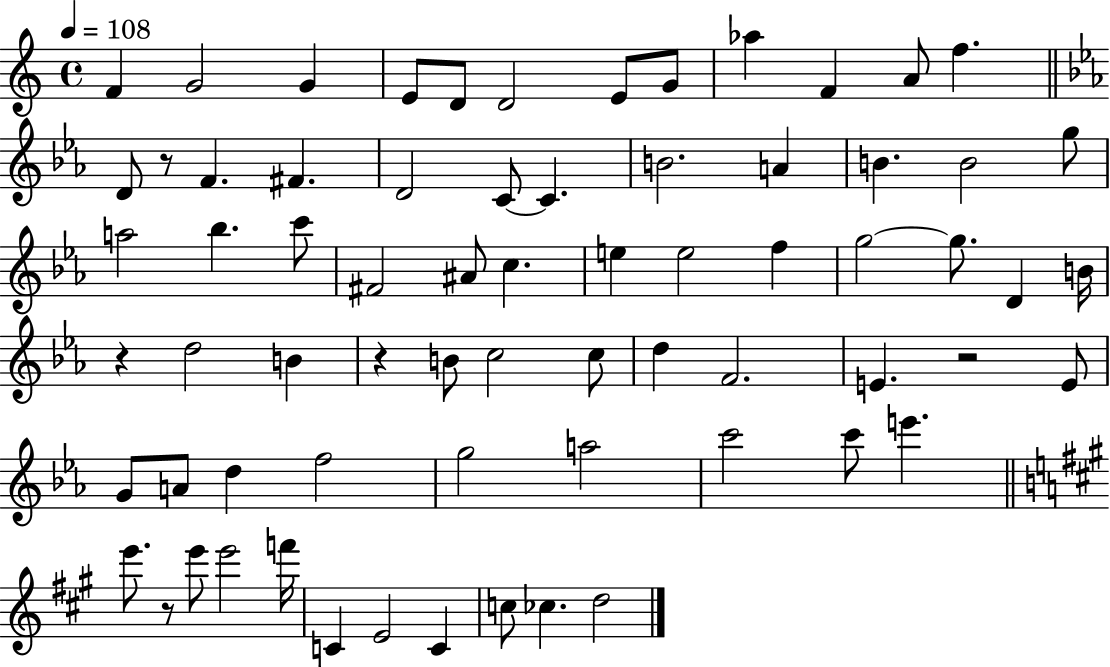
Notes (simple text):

F4/q G4/h G4/q E4/e D4/e D4/h E4/e G4/e Ab5/q F4/q A4/e F5/q. D4/e R/e F4/q. F#4/q. D4/h C4/e C4/q. B4/h. A4/q B4/q. B4/h G5/e A5/h Bb5/q. C6/e F#4/h A#4/e C5/q. E5/q E5/h F5/q G5/h G5/e. D4/q B4/s R/q D5/h B4/q R/q B4/e C5/h C5/e D5/q F4/h. E4/q. R/h E4/e G4/e A4/e D5/q F5/h G5/h A5/h C6/h C6/e E6/q. E6/e. R/e E6/e E6/h F6/s C4/q E4/h C4/q C5/e Cb5/q. D5/h